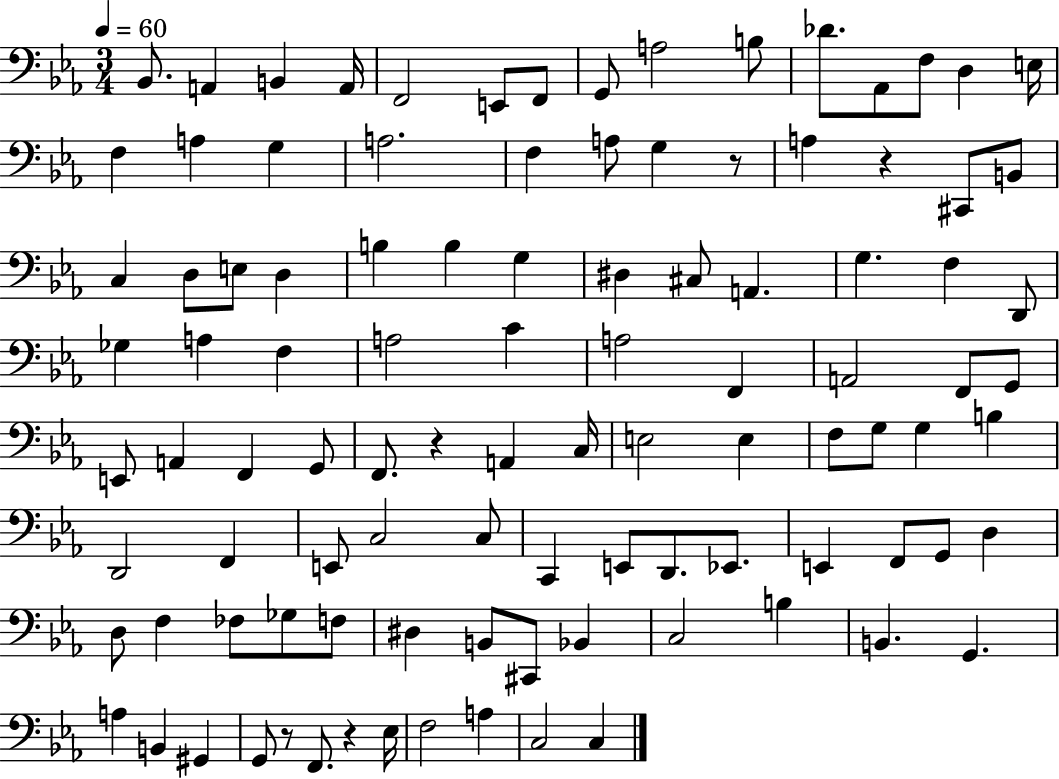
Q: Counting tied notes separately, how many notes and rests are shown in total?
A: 102